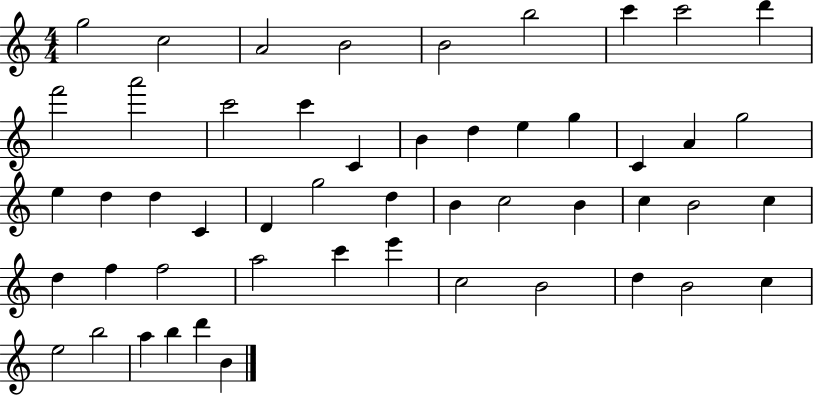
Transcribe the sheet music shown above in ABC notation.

X:1
T:
M:4/4
L:1/8
K:C
g4 c4 | A4 B4 | B4 b4 | c'2 c'4 d'2 |
f'4 a'4 | c'4 c'2 C2 | B2 d2 e2 g2 | C2 A2 g4 |
e2 d2 d2 C2 | D2 g4 d2 | B2 c4 B2 | c2 B4 c2 |
d2 f2 f4 | a4 c'2 e'2 | c4 B4 | d2 B4 c2 |
e4 b4 | a2 b2 d'2 B2 |]